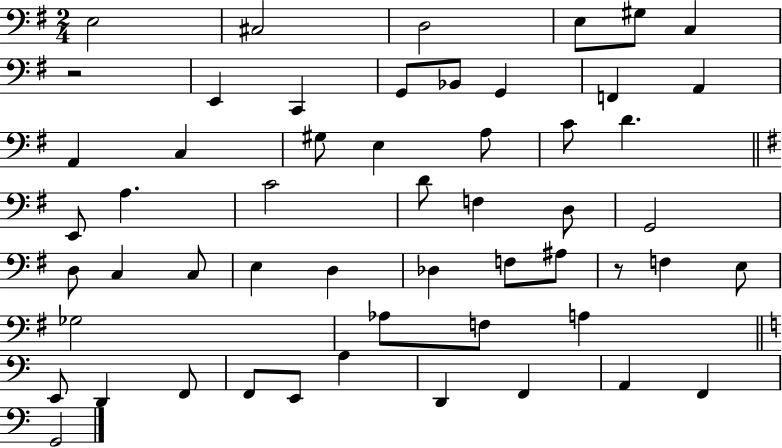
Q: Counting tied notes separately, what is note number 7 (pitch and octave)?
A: E2